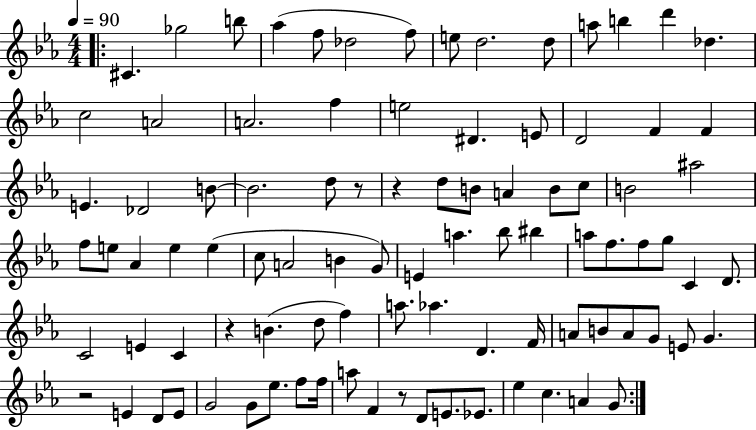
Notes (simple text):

C#4/q. Gb5/h B5/e Ab5/q F5/e Db5/h F5/e E5/e D5/h. D5/e A5/e B5/q D6/q Db5/q. C5/h A4/h A4/h. F5/q E5/h D#4/q. E4/e D4/h F4/q F4/q E4/q. Db4/h B4/e B4/h. D5/e R/e R/q D5/e B4/e A4/q B4/e C5/e B4/h A#5/h F5/e E5/e Ab4/q E5/q E5/q C5/e A4/h B4/q G4/e E4/q A5/q. Bb5/e B#5/q A5/e F5/e. F5/e G5/e C4/q D4/e. C4/h E4/q C4/q R/q B4/q. D5/e F5/q A5/e. Ab5/q. D4/q. F4/s A4/e B4/e A4/e G4/e E4/e G4/q. R/h E4/q D4/e E4/e G4/h G4/e Eb5/e. F5/e F5/s A5/e F4/q R/e D4/e E4/e. Eb4/e. Eb5/q C5/q. A4/q G4/e